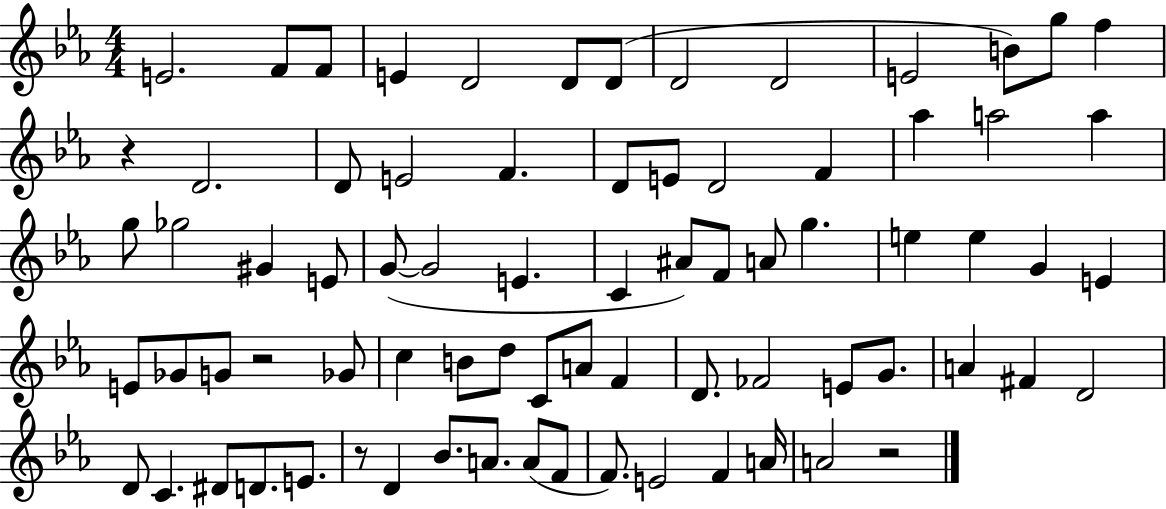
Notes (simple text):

E4/h. F4/e F4/e E4/q D4/h D4/e D4/e D4/h D4/h E4/h B4/e G5/e F5/q R/q D4/h. D4/e E4/h F4/q. D4/e E4/e D4/h F4/q Ab5/q A5/h A5/q G5/e Gb5/h G#4/q E4/e G4/e G4/h E4/q. C4/q A#4/e F4/e A4/e G5/q. E5/q E5/q G4/q E4/q E4/e Gb4/e G4/e R/h Gb4/e C5/q B4/e D5/e C4/e A4/e F4/q D4/e. Fb4/h E4/e G4/e. A4/q F#4/q D4/h D4/e C4/q. D#4/e D4/e. E4/e. R/e D4/q Bb4/e. A4/e. A4/e F4/e F4/e. E4/h F4/q A4/s A4/h R/h